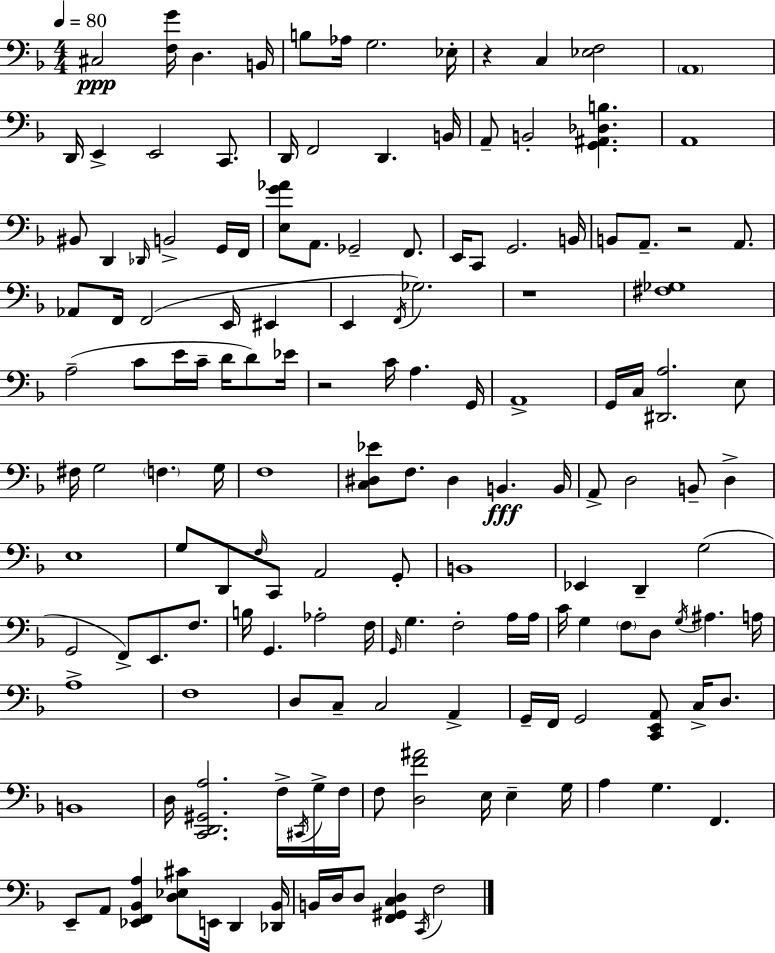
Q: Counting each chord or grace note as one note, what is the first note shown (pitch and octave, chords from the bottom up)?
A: C#3